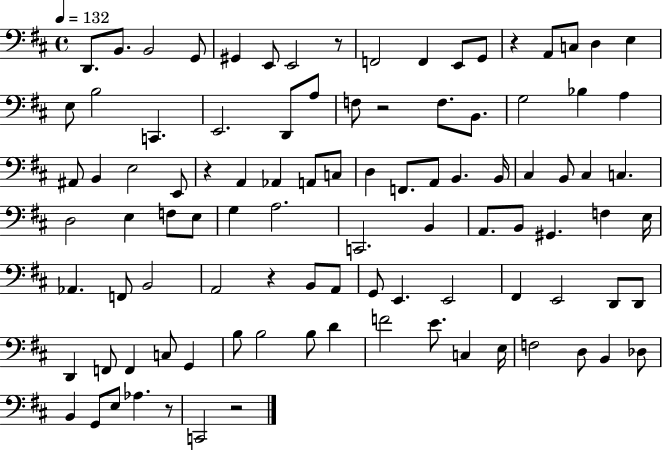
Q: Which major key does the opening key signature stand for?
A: D major